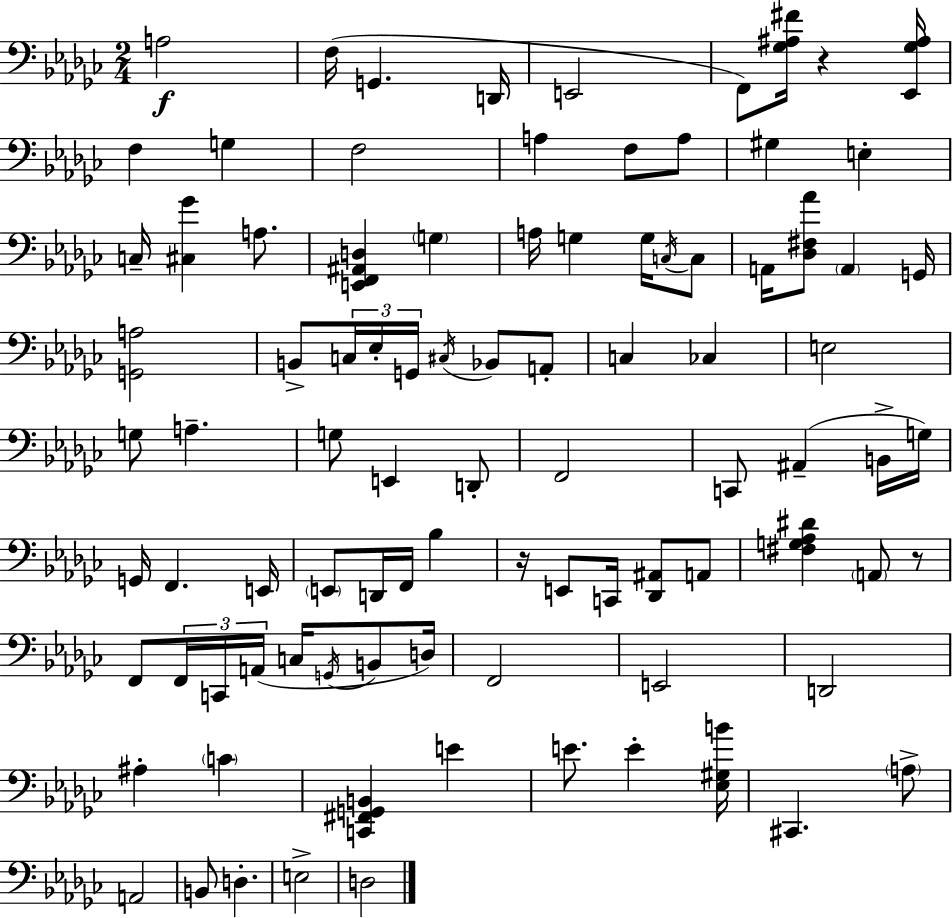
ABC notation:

X:1
T:
M:2/4
L:1/8
K:Ebm clef=bass
!f!=A,4 | (F,/2 =G,,3 =D,,/2 | =E,,4 | F,,) [G,^A,^F]/2 z2 [E,,G,^A,]/2 |
F,2 =G,2 | F,4 | =A,2 F, =A, | ^G,2 .=E,2 |
!tenuto!=C,/2 [^C,G]2 =A,3/2 | [=E,,F,,^A,,=D,]2 =G,2 | =A,/2 =G,2 =G,/2 {/=C,/2} =C, | =A,,/2 [D,^F,_A] =A,,2 =G,,/2 |
[=G,,=A,]4 | !accent!=B,, (3=C,/2 .E,/2 =G,,/2 {/^C,/2} _B,, .=A,, | =C,2 _C,2 | =E,4 |
=G, !tenuto!=A,3 | =G, =E,,2 .=D,, | F,,4 | =C,, (!tenuto!^A,,2 !accent!=B,,/2 =G,/2) |
=G,,/2 F,,3 =E,,/2 | =E,, =D,,/2 F,,/2 B,2 | z/2 =E,, =C,,/2 [D,,^A,,] =A,, | [^F,=G,A,^D]2 =A,, z |
F,, (3F,,/2 =C,,/2 (=A,,/2 =C,/2 {/=G,,/2} =B,, =D,/2) | F,,4 | =E,,4 | =D,,4 |
.^A,2 =C2 | [=C,,^F,,=G,,=B,,]2 =E2 | =E3/2 .=E2 [_E,^G,=B]/2 | ^C,,3 !accent!=A, |
=A,,4 | =B,, .=D,3 | !accent!=E,4 | =D,4 |]